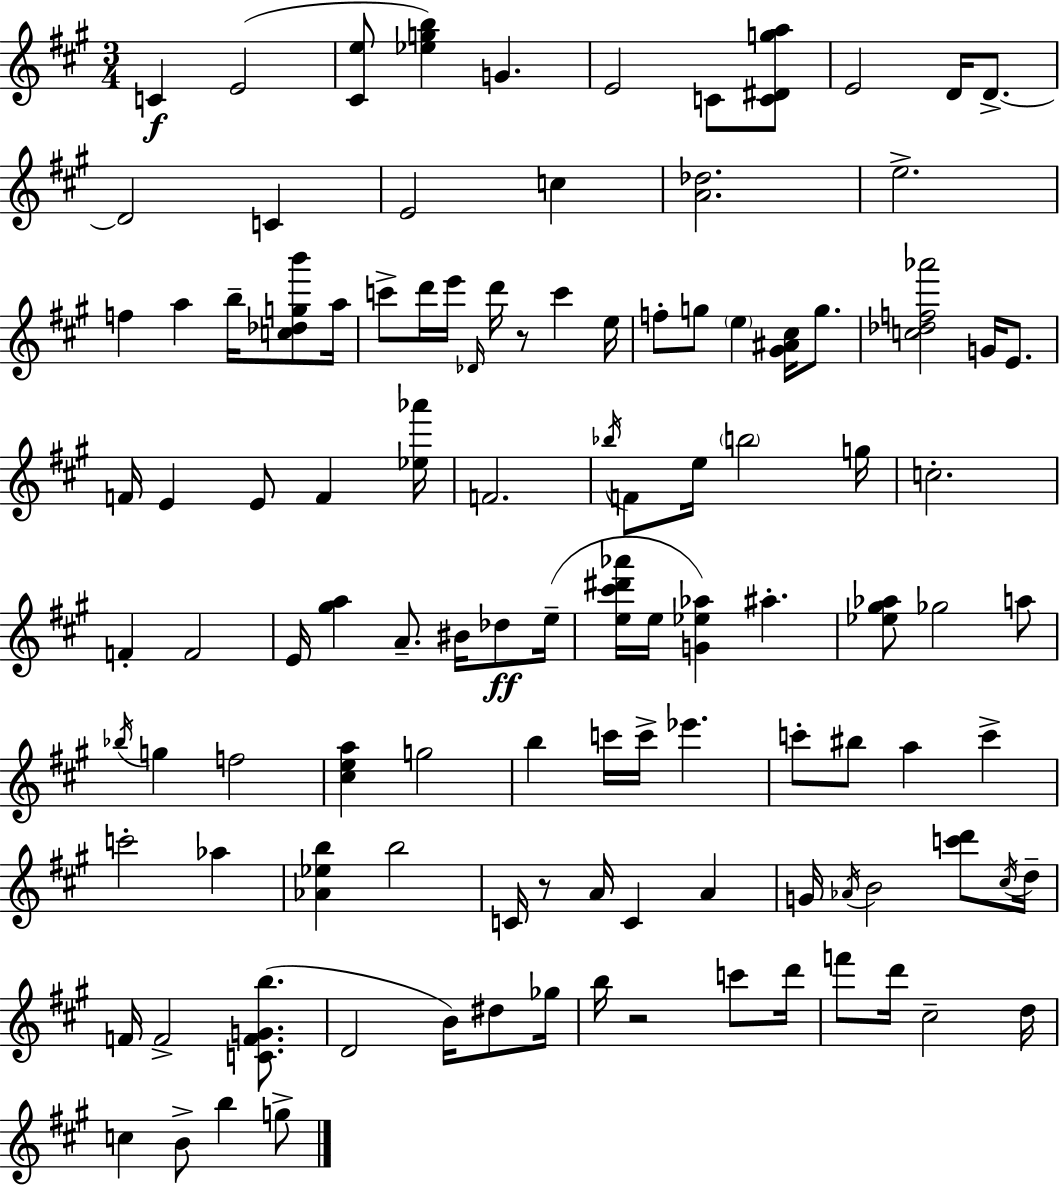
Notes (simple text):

C4/q E4/h [C#4,E5]/e [Eb5,G5,B5]/q G4/q. E4/h C4/e [C4,D#4,G5,A5]/e E4/h D4/s D4/e. D4/h C4/q E4/h C5/q [A4,Db5]/h. E5/h. F5/q A5/q B5/s [C5,Db5,G5,B6]/e A5/s C6/e D6/s E6/s {Db4/s} D6/s R/e C6/q E5/s F5/e G5/e E5/q [G#4,A#4,C#5]/s G5/e. [C5,Db5,F5,Ab6]/h G4/s E4/e. F4/s E4/q E4/e F4/q [Eb5,Ab6]/s F4/h. {Bb5/s} F4/e E5/s B5/h G5/s C5/h. F4/q F4/h E4/s [G#5,A5]/q A4/e. B#4/s Db5/e E5/s [E5,C#6,D#6,Ab6]/s E5/s [G4,Eb5,Ab5]/q A#5/q. [Eb5,G#5,Ab5]/e Gb5/h A5/e {Bb5/s} G5/q F5/h [C#5,E5,A5]/q G5/h B5/q C6/s C6/s Eb6/q. C6/e B#5/e A5/q C6/q C6/h Ab5/q [Ab4,Eb5,B5]/q B5/h C4/s R/e A4/s C4/q A4/q G4/s {Ab4/s} B4/h [C6,D6]/e {C#5/s} D5/s F4/s F4/h [C4,F4,G4,B5]/e. D4/h B4/s D#5/e Gb5/s B5/s R/h C6/e D6/s F6/e D6/s C#5/h D5/s C5/q B4/e B5/q G5/e